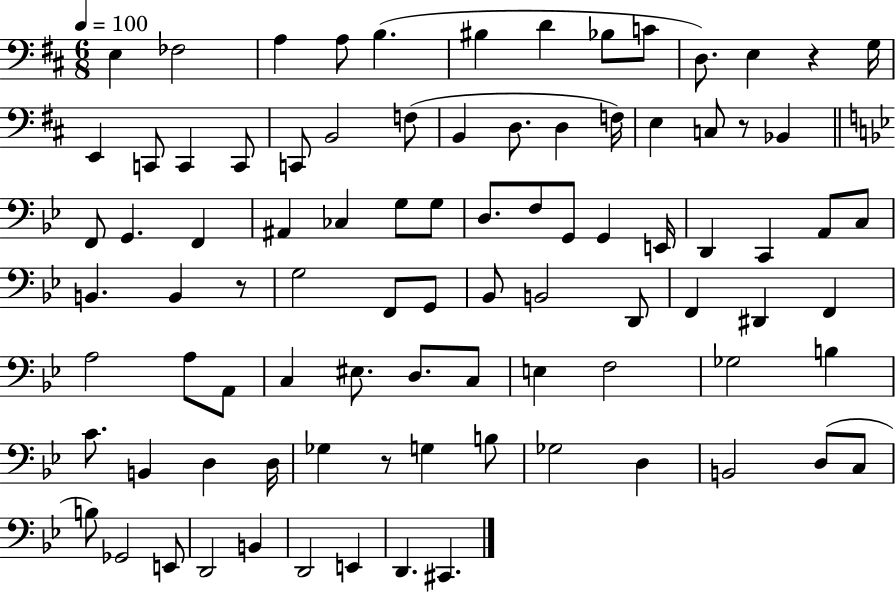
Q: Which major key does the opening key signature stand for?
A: D major